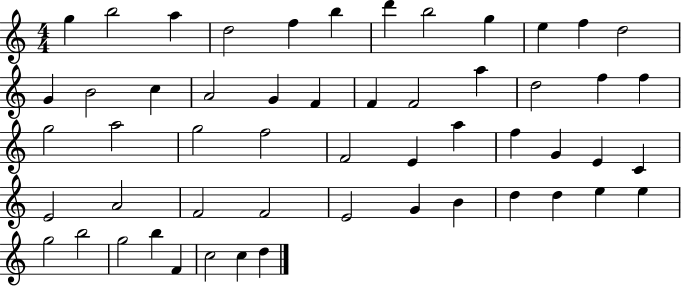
{
  \clef treble
  \numericTimeSignature
  \time 4/4
  \key c \major
  g''4 b''2 a''4 | d''2 f''4 b''4 | d'''4 b''2 g''4 | e''4 f''4 d''2 | \break g'4 b'2 c''4 | a'2 g'4 f'4 | f'4 f'2 a''4 | d''2 f''4 f''4 | \break g''2 a''2 | g''2 f''2 | f'2 e'4 a''4 | f''4 g'4 e'4 c'4 | \break e'2 a'2 | f'2 f'2 | e'2 g'4 b'4 | d''4 d''4 e''4 e''4 | \break g''2 b''2 | g''2 b''4 f'4 | c''2 c''4 d''4 | \bar "|."
}